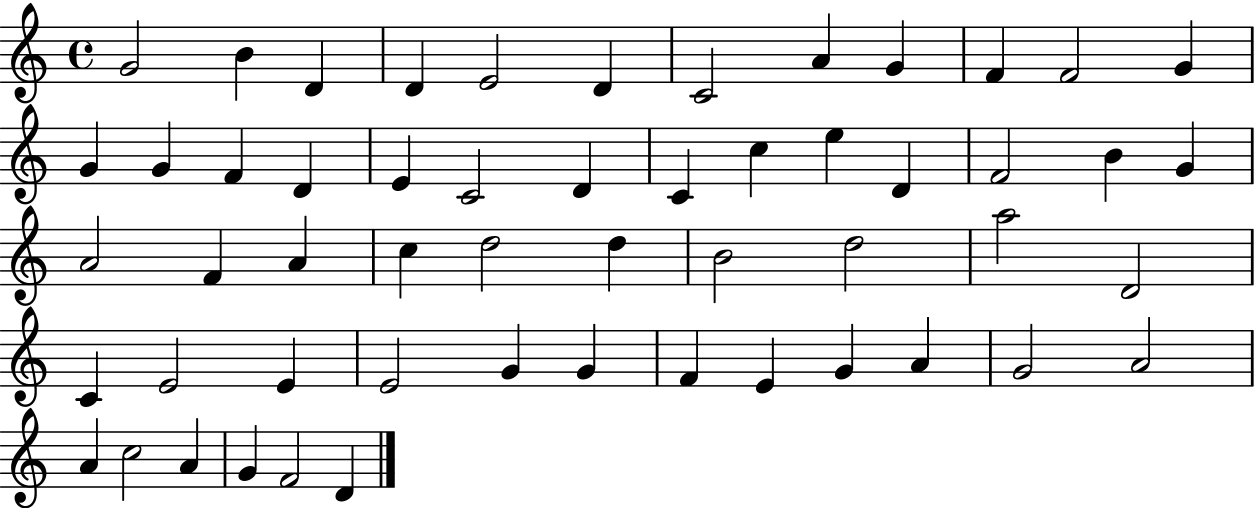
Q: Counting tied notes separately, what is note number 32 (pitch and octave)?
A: D5